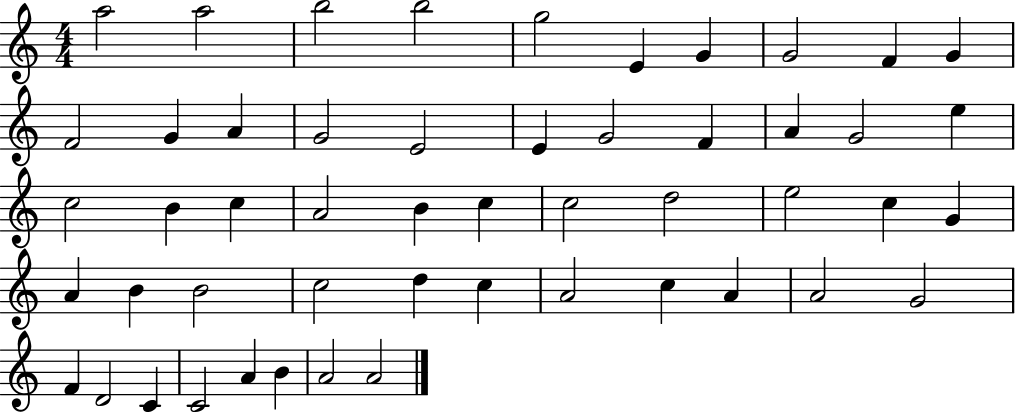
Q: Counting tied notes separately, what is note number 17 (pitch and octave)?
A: G4